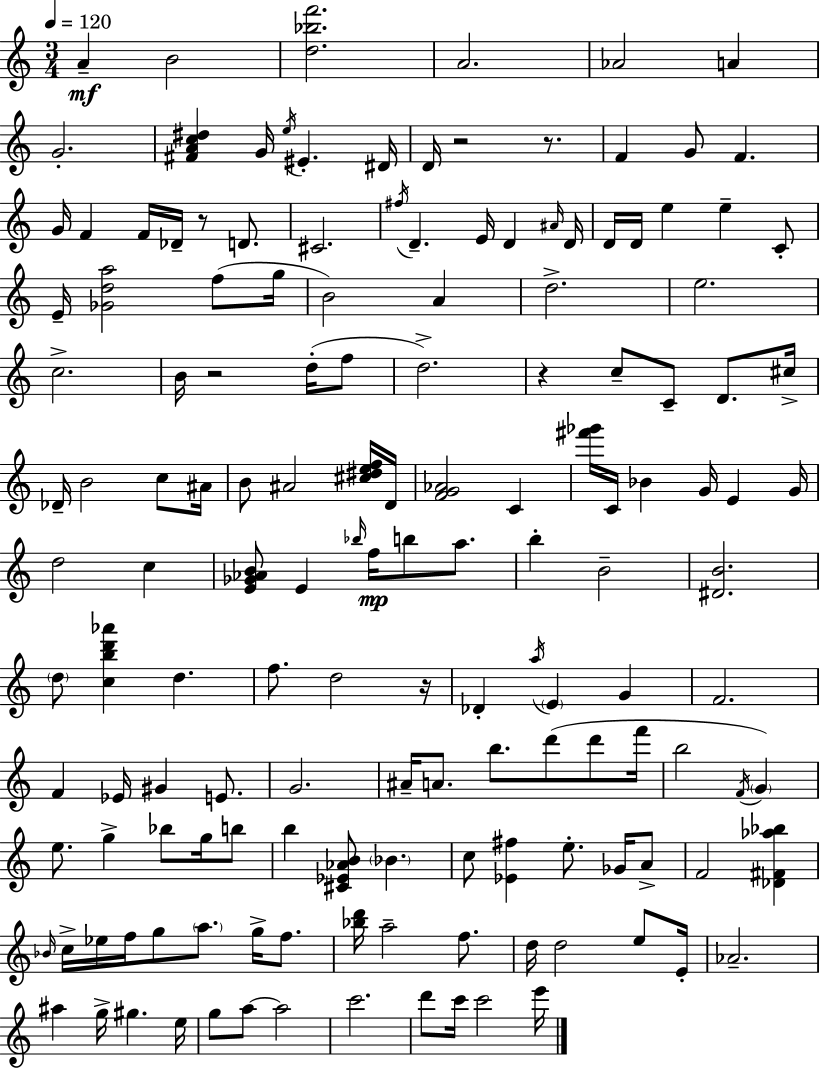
X:1
T:
M:3/4
L:1/8
Q:1/4=120
K:Am
!mf!!tenuto!A2 B4 | [d_bf']6 | A6 | _A4 =A2 |
.G6 | [^FAc^d]2 G/2 {/e/2} .^E3 ^D/2 | D/2 z4 z3/2 | F2 G F3 |
G/2 F2 F/2 !tenuto!_D/2 z =D3/2 | ^C6 | {/^f/2} !tenuto!D3 E/2 D2 {^A/2} D/2 | D/2 D/2 e2 !tenuto!e2 .C |
!tenuto!E/2 [_Gda]4 (f =g/2 | B4) A2 | !accent!d6 | e6 |
!accent!c6 | B/2 z4 (.d/2 f | !accent!d6) | z2 !tenuto!c !tenuto!C D3/2 !accent!^c/2 |
!tenuto!_D/2 B4 c ^A/2 | B ^A4 [^c^def]/2 =D/2 | [FG_A]4 C2 | [^f'_g']/2 C/2 _B2 =G/2 E2 =G/2 |
d4 c2 | [E_G_AB] E2 {_b/2} !mp!f/2 =b =a3/2 | .b2 !tenuto!B4 | [^DB]6 |
d [cbd'_a']2 d3 | f3/2 d4 z/2 | ._D2 {/a/2} E2 G2 | F6 |
F2 _E/2 ^G2 =E3/2 | G6 | !tenuto!^A/2 =A3/2 b3/2 (d' d' f'/2 | b4 {/F/2} G2) |
e3/2 !accent!g2 _b g/2 =b | b2 [^C_E_AB] _B3 | c [_E^f]2 .=e3/2 _G/2 !accent!A | F4 [_D^F_a_b]2 |
{_B/2} !accent!c/2 _e/2 f/2 g a3/2 !accent!g/2 f3/2 | [_bd']/2 !tenuto!a4 f3/2 | d/2 d4 e .E/2 | !tenuto!_A6 |
^a2 !accent!g/2 ^g3 e/2 | g a- a4 | c'6 | d' c'/2 c'4 e'/2 |]